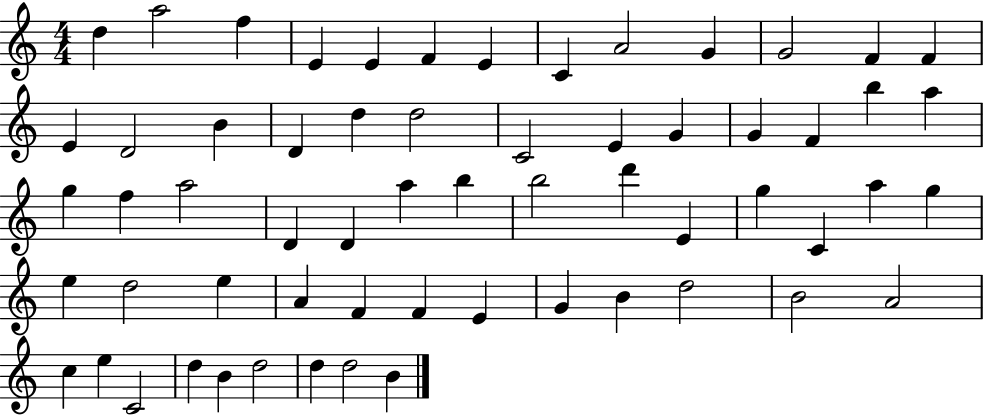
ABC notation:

X:1
T:
M:4/4
L:1/8
K:C
d2 a4 f2 | E2 E2 F2 E2 | C2 A4 G2 | G4 F2 F2 |
E2 D4 B2 | D2 d2 d4 | C4 E2 G2 | G2 F2 b2 a2 |
g2 f2 a4 | D2 D2 a2 b2 | b4 d'2 E2 | g2 C2 a2 g2 |
e2 d4 e2 | A2 F2 F2 E2 | G2 B2 d4 | B4 A4 |
c2 e2 C4 | d2 B2 d4 | d2 d4 B2 |]